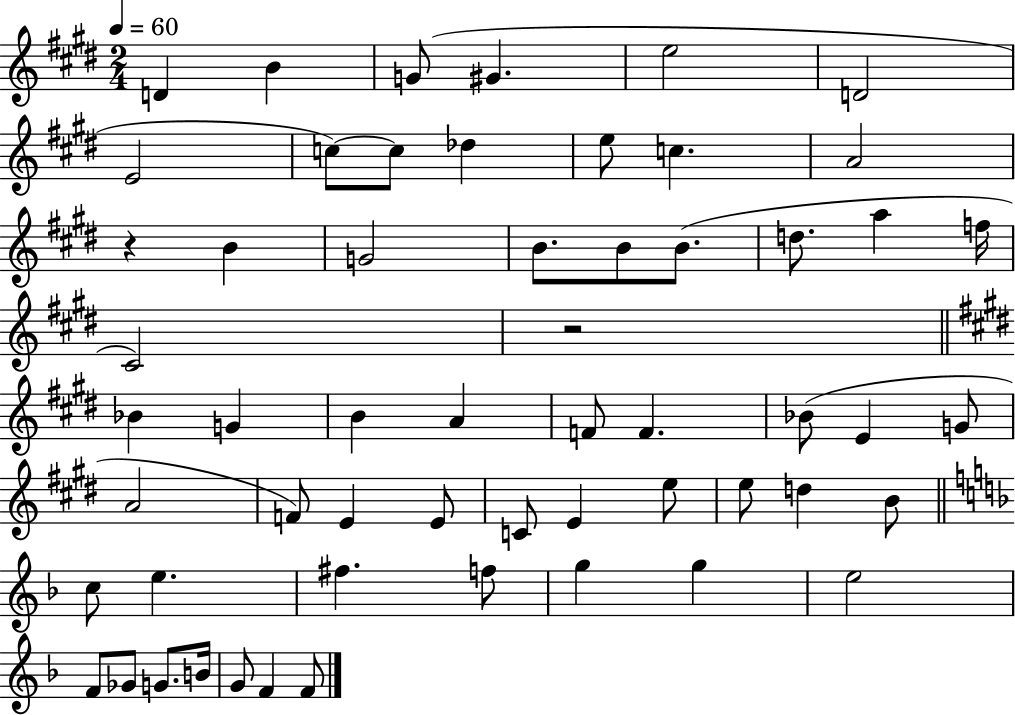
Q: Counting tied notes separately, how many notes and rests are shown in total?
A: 57